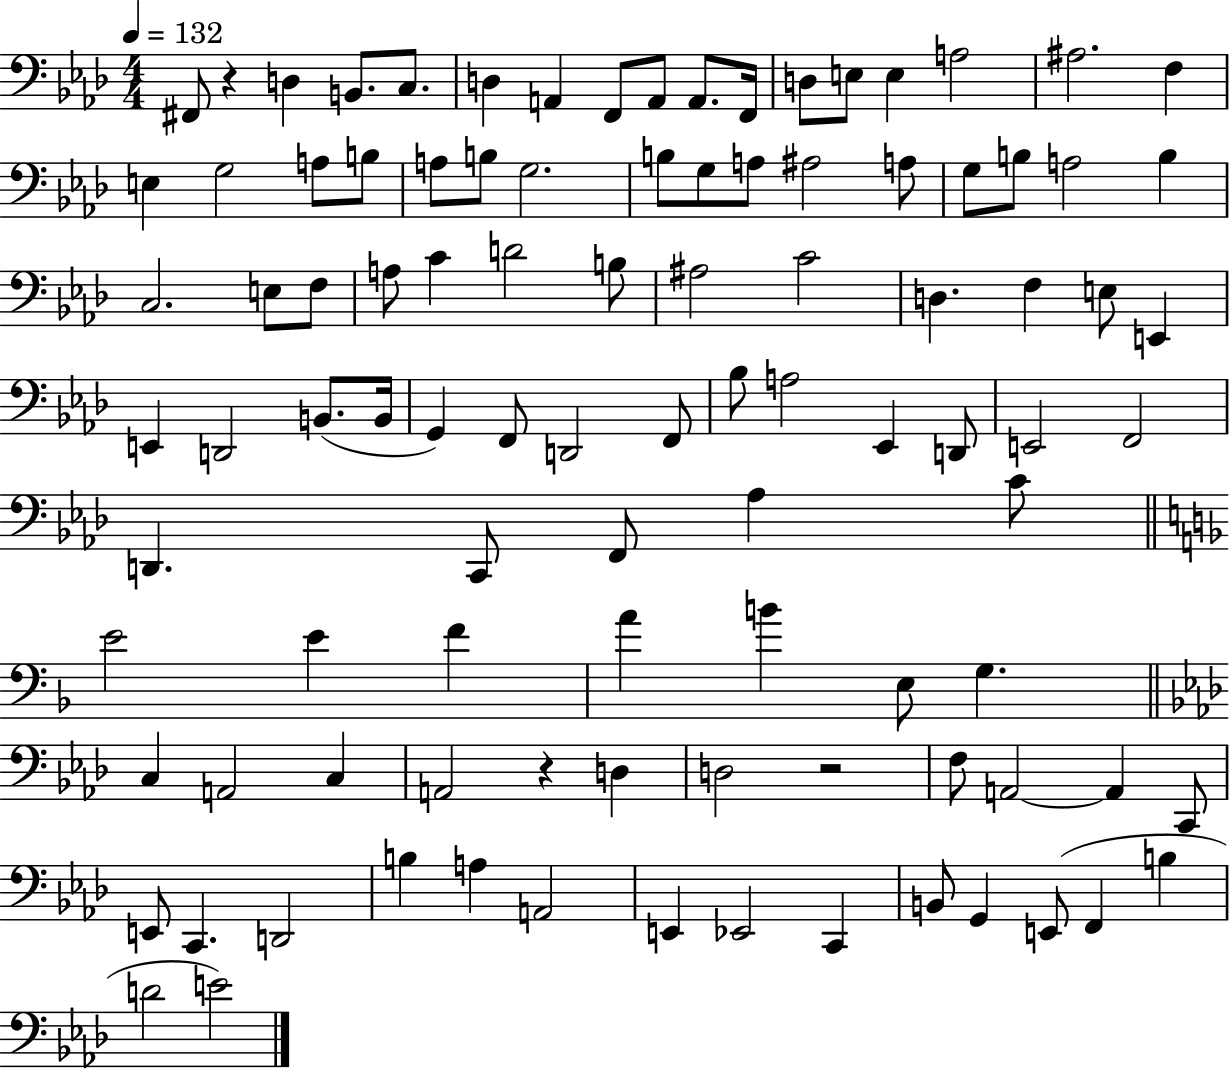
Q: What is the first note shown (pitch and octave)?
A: F#2